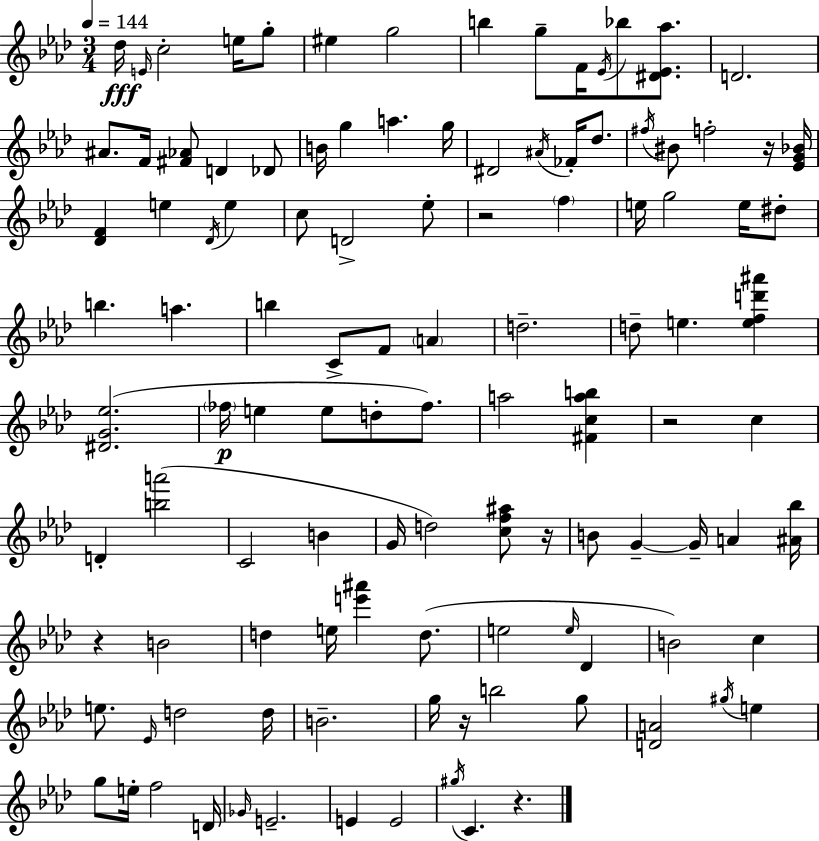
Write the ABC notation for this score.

X:1
T:
M:3/4
L:1/8
Q:1/4=144
K:Fm
!fff!d/2 {=E/2} .c4 =e/2 .g | ^e2 g4 | =b2 !tenuto!g F/2 {/E/2} _b [^DEa]3/2 | =D6 |
^A3/2 F/2 [^F_A] =D2 _D | =B/2 g2 =a3 g/2 | ^D4 {/^A/2} ._F/2 _d3/2 | {/^f/2} ^B .=f4 z/2 [EG_B]/2 |
[DF]2 =e2 {/D/2} =e2 | c !accent!=D4 .e | z4 f2 | =e/2 g4 =e/2 .^d |
=b3 =a3 | =b2 !accent!C F =A2 | !tenuto!=d6 | !tenuto!=d =e3 [=ef=d'^a']2 |
([^DGe]6 | !p!_f/2 =e2 =e .=d _f3/2) | =a4 [^Fc=a=b]2 | z4 c2 |
.=D2 ([=b=a']4 | C4 =B2 | G/2 =d4) [cf^a] z/2 | =B !tenuto!G2- !tenuto!G/2 =A2 [^A_b]/2 |
z2 =B4 | =d2 =e/2 [=e'^a']2 (=d3/2 | =e4 {=e/2} D2 | =B4) c2 |
=e3/2 {_E/2} =d4 =d/2 | !tenuto!=B6 | g/2 z/2 =b4 g | [=D=A]4 {/^g/2} =e2 |
g .=e/2 f4 =D/2 | {_G/2} !tenuto!=E6 | =E2 =E4 | {/^g/2} C3 z3 |]